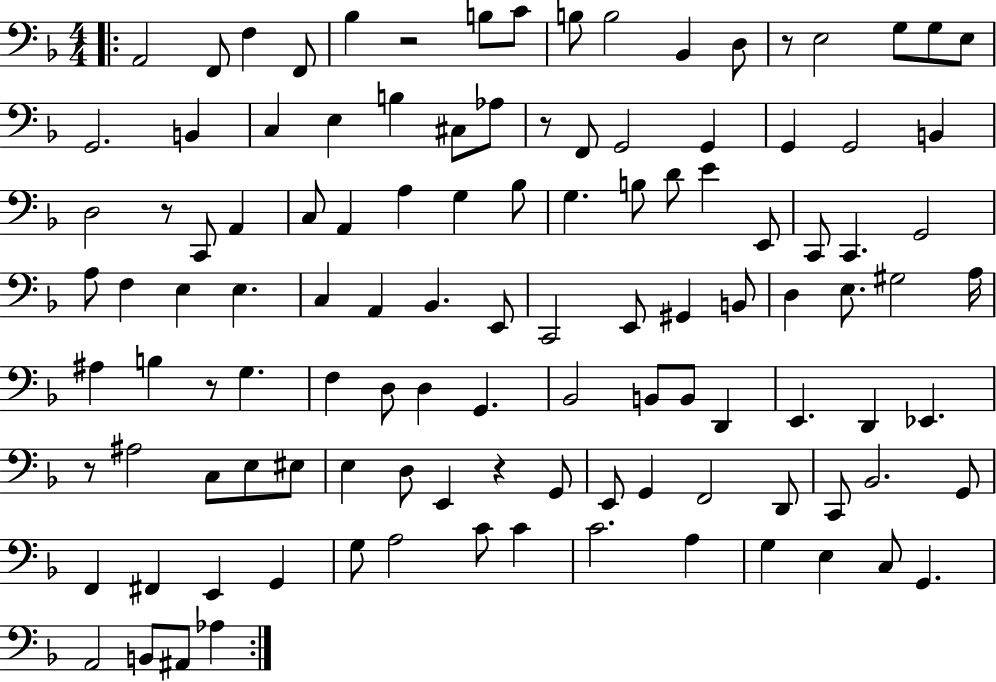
{
  \clef bass
  \numericTimeSignature
  \time 4/4
  \key f \major
  \repeat volta 2 { \bar ".|:" a,2 f,8 f4 f,8 | bes4 r2 b8 c'8 | b8 b2 bes,4 d8 | r8 e2 g8 g8 e8 | \break g,2. b,4 | c4 e4 b4 cis8 aes8 | r8 f,8 g,2 g,4 | g,4 g,2 b,4 | \break d2 r8 c,8 a,4 | c8 a,4 a4 g4 bes8 | g4. b8 d'8 e'4 e,8 | c,8 c,4. g,2 | \break a8 f4 e4 e4. | c4 a,4 bes,4. e,8 | c,2 e,8 gis,4 b,8 | d4 e8. gis2 a16 | \break ais4 b4 r8 g4. | f4 d8 d4 g,4. | bes,2 b,8 b,8 d,4 | e,4. d,4 ees,4. | \break r8 ais2 c8 e8 eis8 | e4 d8 e,4 r4 g,8 | e,8 g,4 f,2 d,8 | c,8 bes,2. g,8 | \break f,4 fis,4 e,4 g,4 | g8 a2 c'8 c'4 | c'2. a4 | g4 e4 c8 g,4. | \break a,2 b,8 ais,8 aes4 | }
}